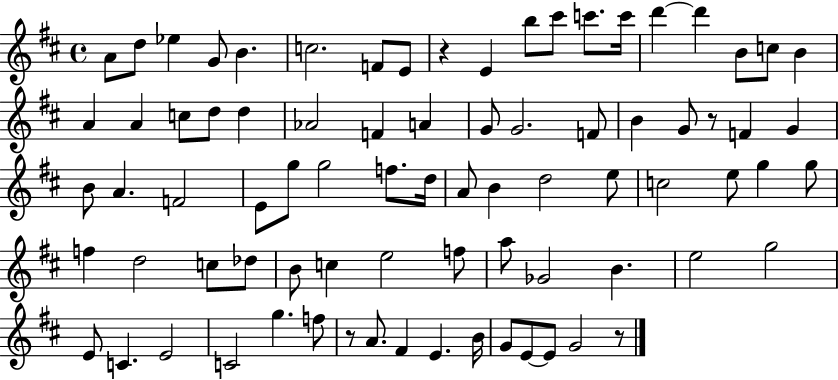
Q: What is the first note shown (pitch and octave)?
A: A4